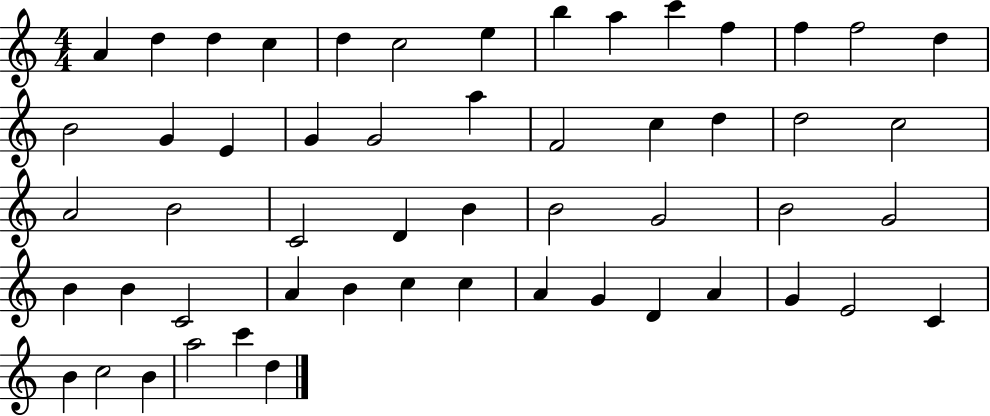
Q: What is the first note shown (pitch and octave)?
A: A4